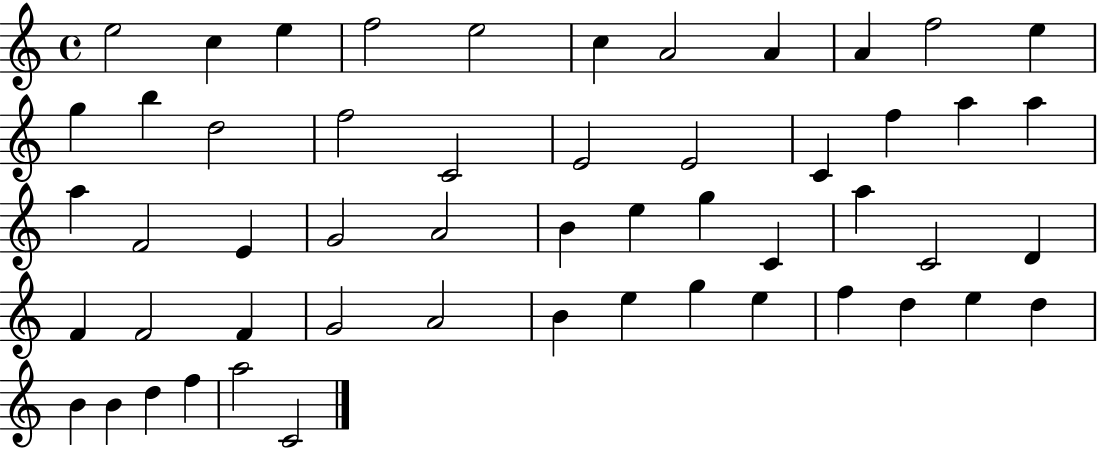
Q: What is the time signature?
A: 4/4